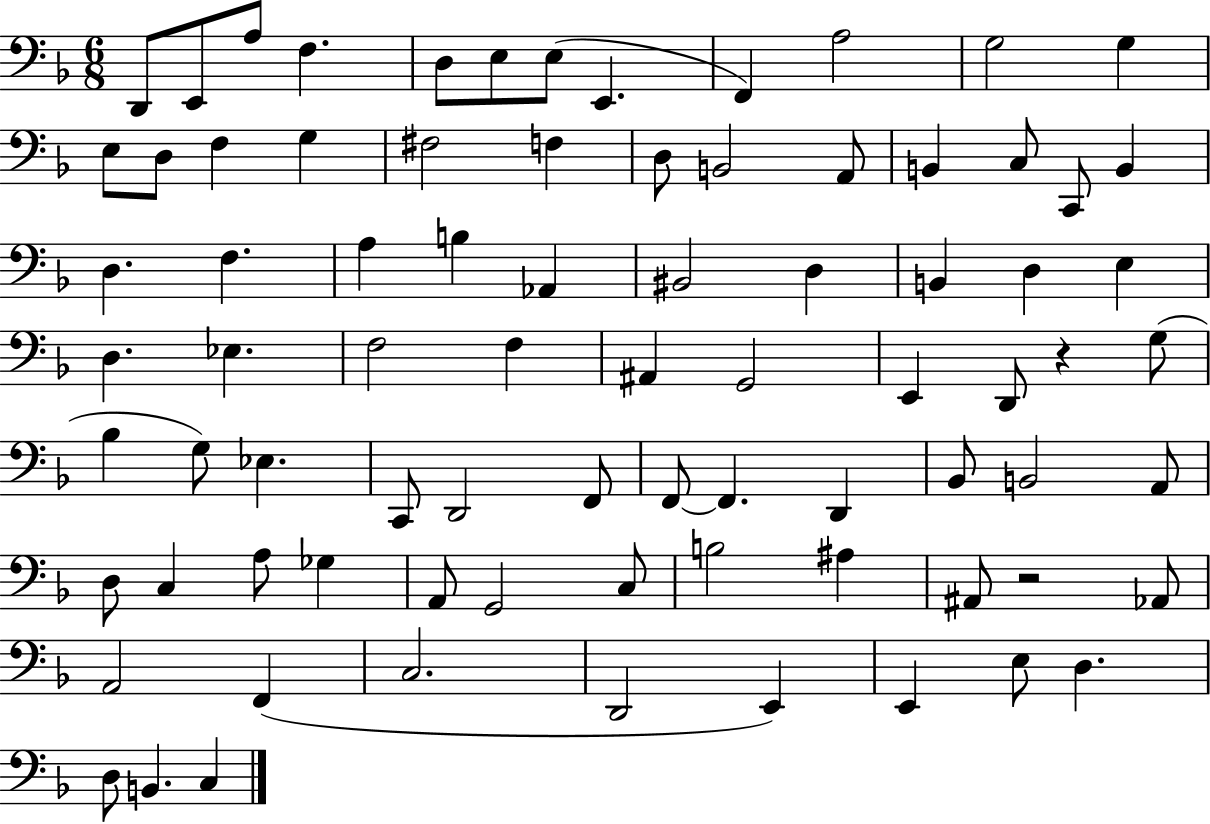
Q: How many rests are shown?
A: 2